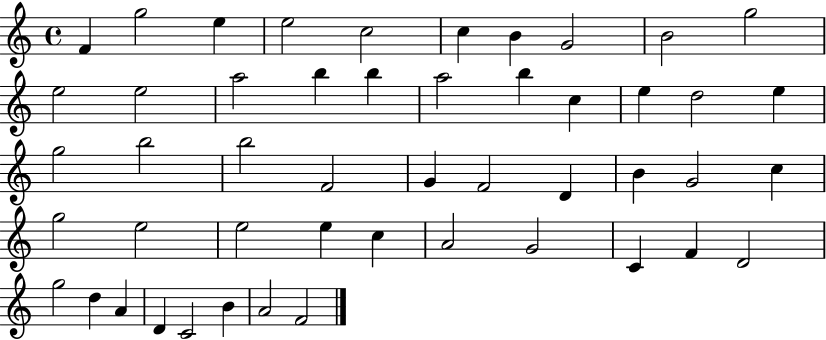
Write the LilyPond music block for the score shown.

{
  \clef treble
  \time 4/4
  \defaultTimeSignature
  \key c \major
  f'4 g''2 e''4 | e''2 c''2 | c''4 b'4 g'2 | b'2 g''2 | \break e''2 e''2 | a''2 b''4 b''4 | a''2 b''4 c''4 | e''4 d''2 e''4 | \break g''2 b''2 | b''2 f'2 | g'4 f'2 d'4 | b'4 g'2 c''4 | \break g''2 e''2 | e''2 e''4 c''4 | a'2 g'2 | c'4 f'4 d'2 | \break g''2 d''4 a'4 | d'4 c'2 b'4 | a'2 f'2 | \bar "|."
}